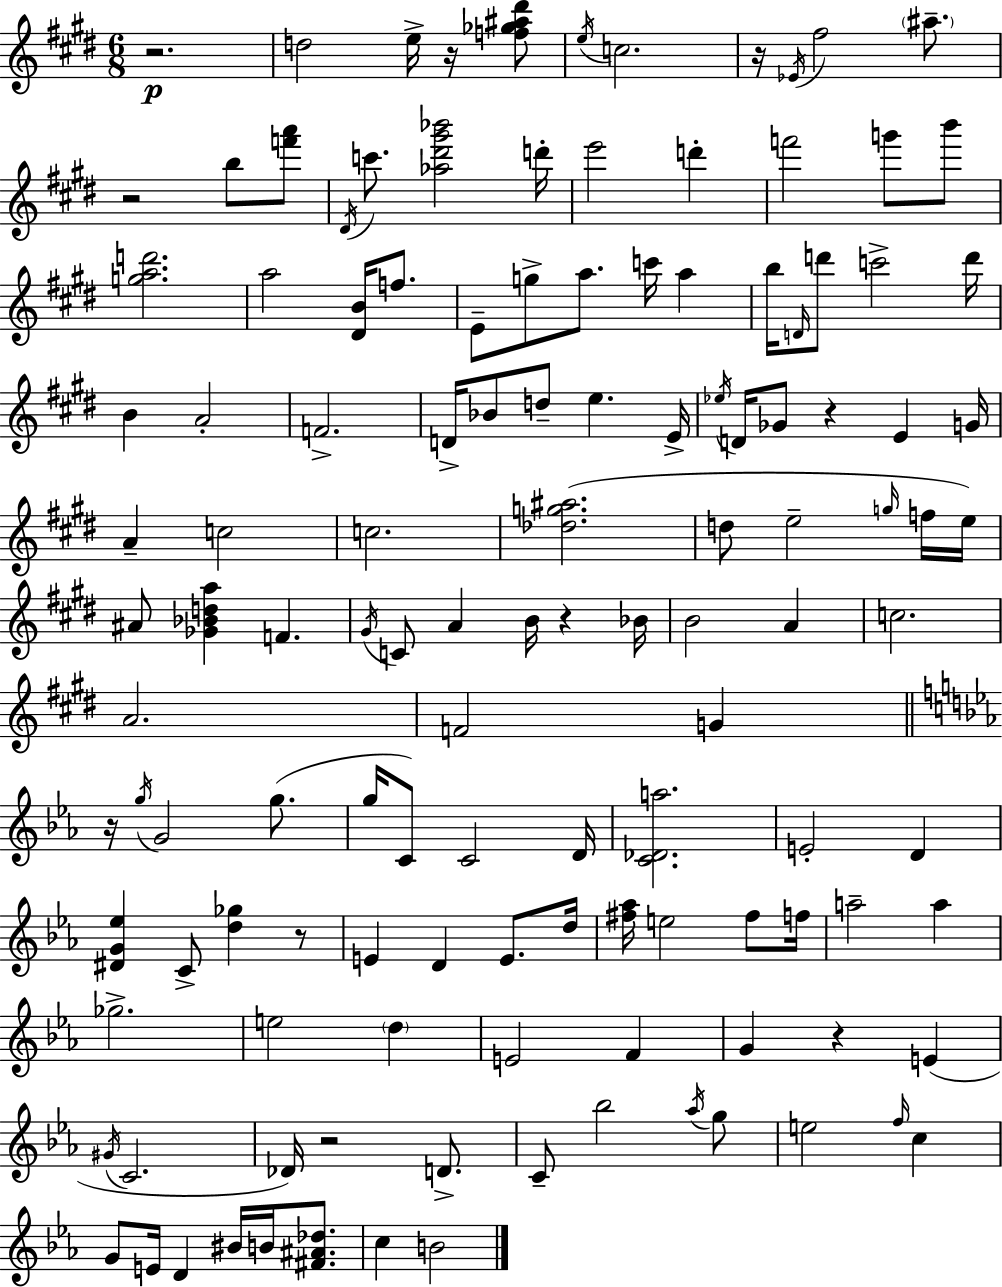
X:1
T:
M:6/8
L:1/8
K:E
!p!z6 | =d4 !accent!e/2 z/2 [=f_g^a^d'] | {/e/2} =c6 | z/2 {/_E/2} f4 !tenuto!^a3/2 |
z4 b [=f'a'] | {/D/2} =c'3/2 [_ad'g'_b']4 .=d'/2 | e'4 .=d'2 | =f'4 =g' b' |
[=ga=d']6 | a4 [DB]/2 =f3/2 | !tenuto!E !accent!=g a3/2 =c'/2 a2 | b/2 {=D/2} =d' !accent!=c'4 =d'/2 |
B2 .A4 | !accent!=F6 | !accent!=D/2 _B !tenuto!=d e3 !accent!E/2 | {/_e/2} =D/2 _G z2 =E2 =G/2 |
!tenuto!A2 =c4 | =c6 | ([_d=g^a]6 | =d !tenuto!e4 {=g/2} =f/2 e/2) |
^A [_G_B=d=a]2 =F3 | {/G/2} =C A2 B/2 z2 _B/2 | B4 A2 | =c6 |
A6 | =F4 =G2 ||
K:Cm
z/2 {/g/2} G4 (g3/2 | g/2 C) C4 D/2 | [C_D=a]6 | .=E4 D2 |
[^DGe]2 !accent!C [=d_g]2 z | =E2 D2 =E3/2 d/2 | [^fa]/2 =e4 ^f =f/2 | !tenuto!=a4 =a2 |
!accent!_g6 | =e4 d2 | =E4 F2 | G2 z2 (=E2 |
{/^G/2} C6 | _D/2) z4 !accent!=D3/2 | !tenuto!C b4 {/a/2} g | =e4 {f/2} c2 |
G =E/2 D2 ^B/2 =B/2 [^F^A_d]3/2 | c2 =B4 |]